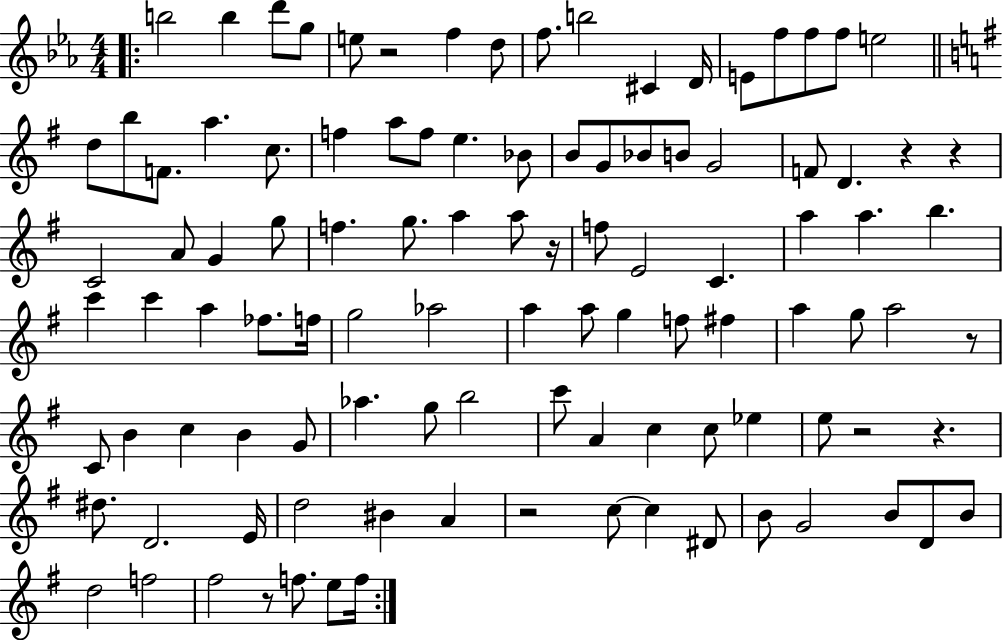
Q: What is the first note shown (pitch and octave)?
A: B5